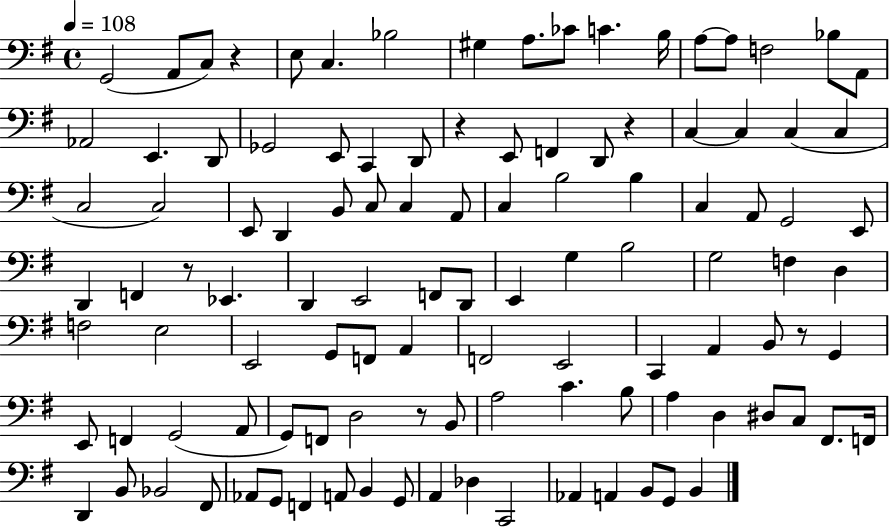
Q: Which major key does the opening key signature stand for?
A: G major